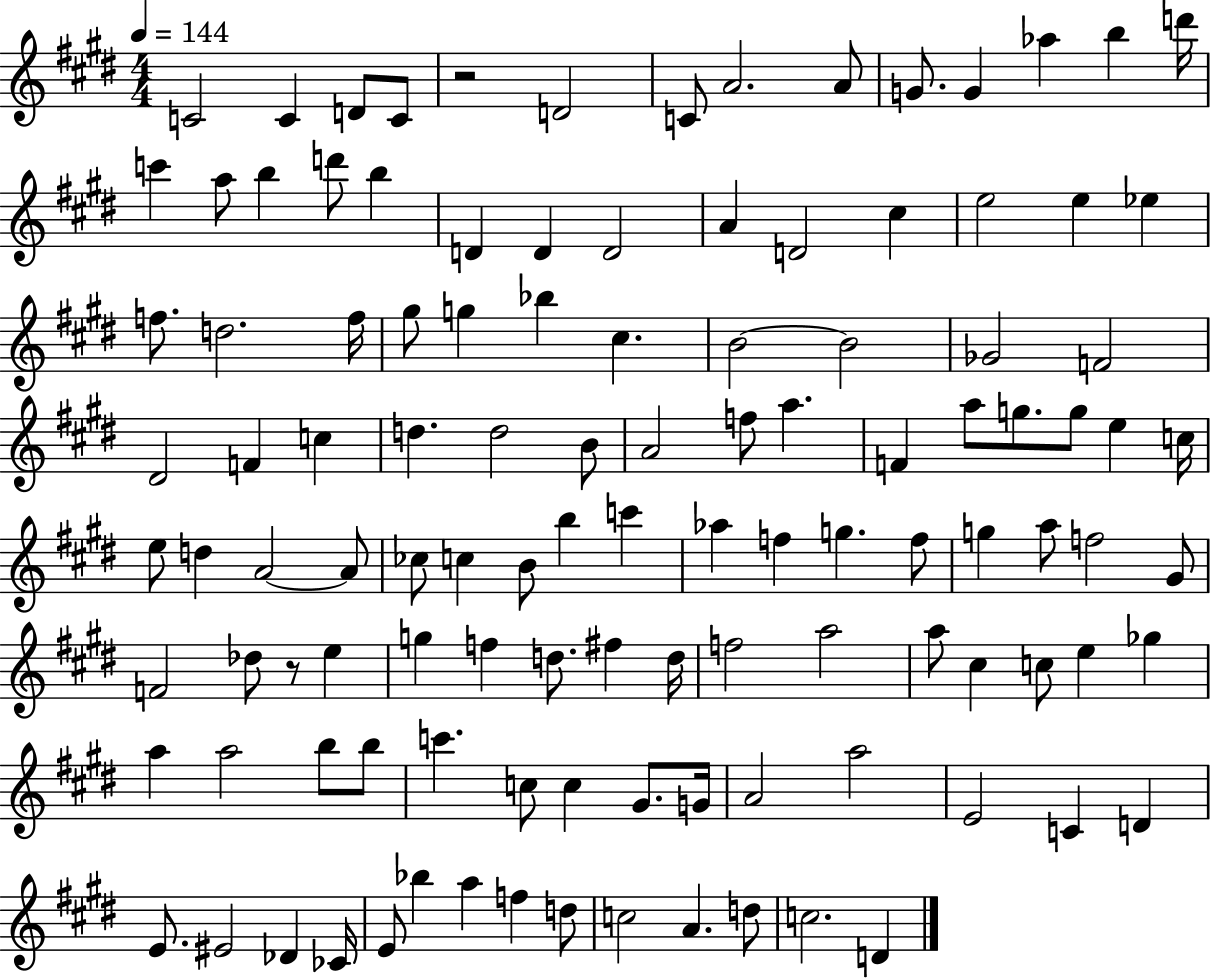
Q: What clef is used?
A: treble